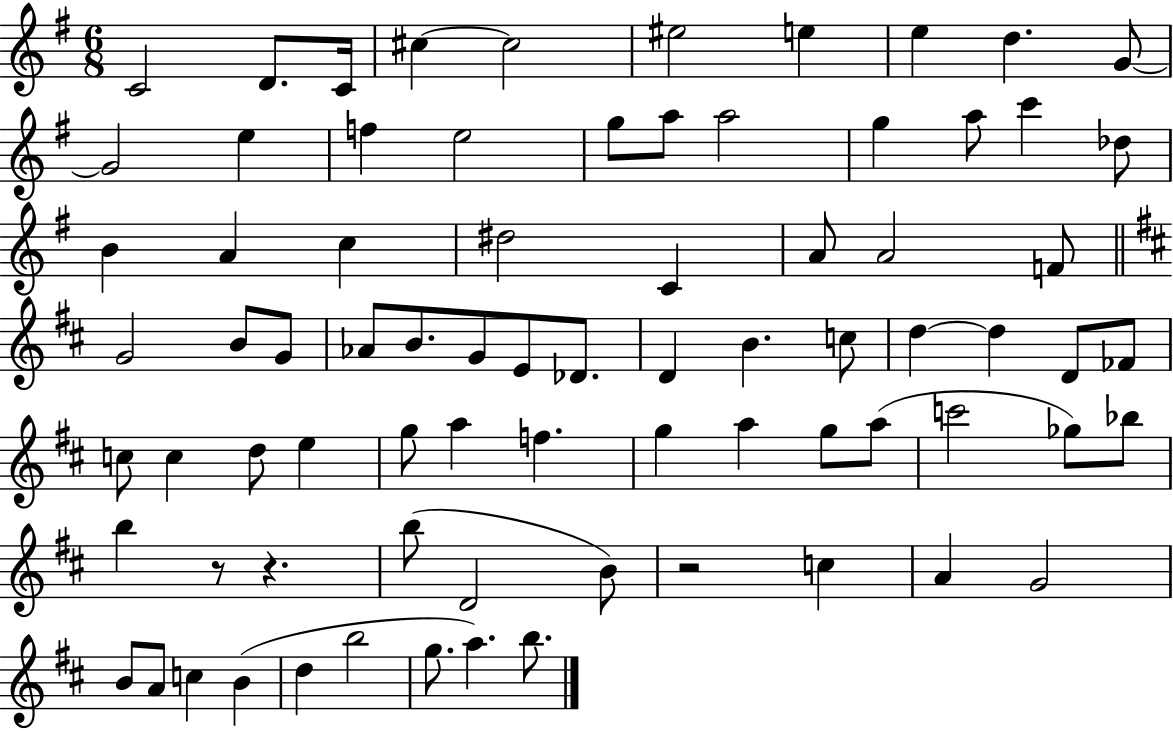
{
  \clef treble
  \numericTimeSignature
  \time 6/8
  \key g \major
  c'2 d'8. c'16 | cis''4~ cis''2 | eis''2 e''4 | e''4 d''4. g'8~ | \break g'2 e''4 | f''4 e''2 | g''8 a''8 a''2 | g''4 a''8 c'''4 des''8 | \break b'4 a'4 c''4 | dis''2 c'4 | a'8 a'2 f'8 | \bar "||" \break \key b \minor g'2 b'8 g'8 | aes'8 b'8. g'8 e'8 des'8. | d'4 b'4. c''8 | d''4~ d''4 d'8 fes'8 | \break c''8 c''4 d''8 e''4 | g''8 a''4 f''4. | g''4 a''4 g''8 a''8( | c'''2 ges''8) bes''8 | \break b''4 r8 r4. | b''8( d'2 b'8) | r2 c''4 | a'4 g'2 | \break b'8 a'8 c''4 b'4( | d''4 b''2 | g''8. a''4.) b''8. | \bar "|."
}